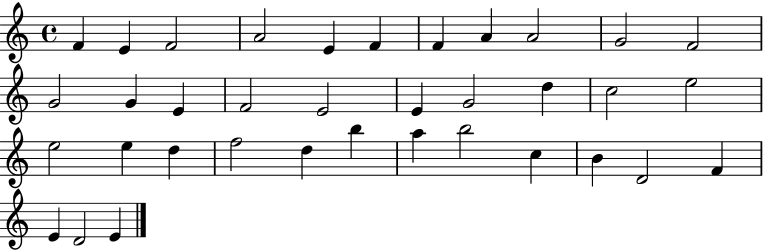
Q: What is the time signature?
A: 4/4